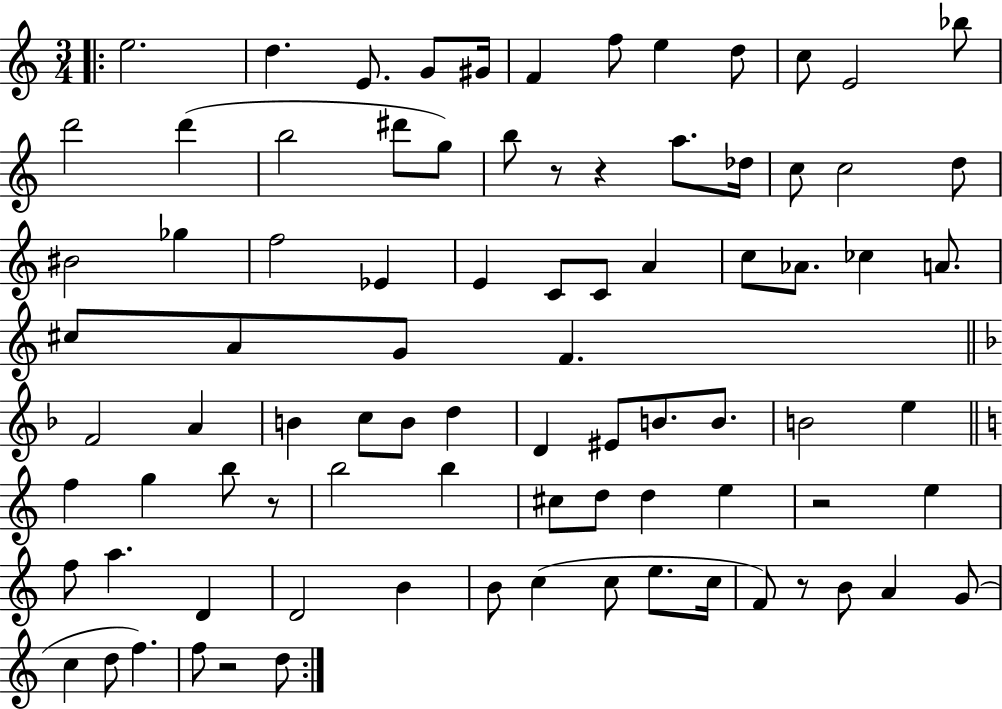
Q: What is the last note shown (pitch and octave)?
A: D5